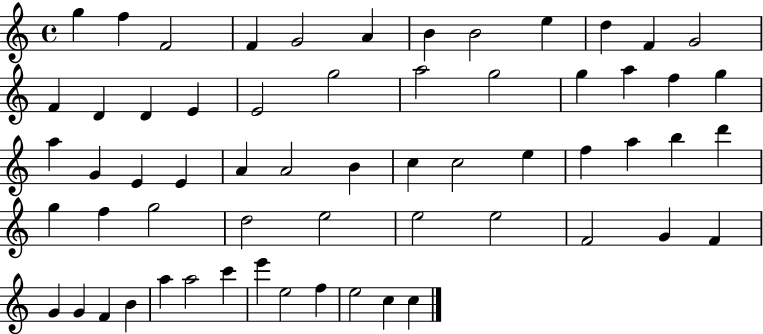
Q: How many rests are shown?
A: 0